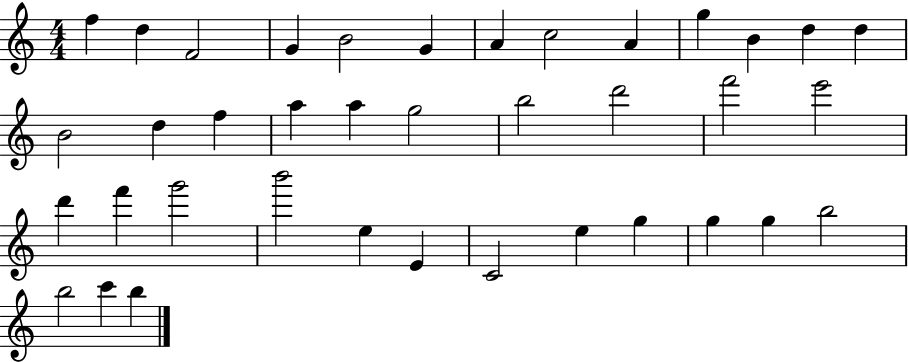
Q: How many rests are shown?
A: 0